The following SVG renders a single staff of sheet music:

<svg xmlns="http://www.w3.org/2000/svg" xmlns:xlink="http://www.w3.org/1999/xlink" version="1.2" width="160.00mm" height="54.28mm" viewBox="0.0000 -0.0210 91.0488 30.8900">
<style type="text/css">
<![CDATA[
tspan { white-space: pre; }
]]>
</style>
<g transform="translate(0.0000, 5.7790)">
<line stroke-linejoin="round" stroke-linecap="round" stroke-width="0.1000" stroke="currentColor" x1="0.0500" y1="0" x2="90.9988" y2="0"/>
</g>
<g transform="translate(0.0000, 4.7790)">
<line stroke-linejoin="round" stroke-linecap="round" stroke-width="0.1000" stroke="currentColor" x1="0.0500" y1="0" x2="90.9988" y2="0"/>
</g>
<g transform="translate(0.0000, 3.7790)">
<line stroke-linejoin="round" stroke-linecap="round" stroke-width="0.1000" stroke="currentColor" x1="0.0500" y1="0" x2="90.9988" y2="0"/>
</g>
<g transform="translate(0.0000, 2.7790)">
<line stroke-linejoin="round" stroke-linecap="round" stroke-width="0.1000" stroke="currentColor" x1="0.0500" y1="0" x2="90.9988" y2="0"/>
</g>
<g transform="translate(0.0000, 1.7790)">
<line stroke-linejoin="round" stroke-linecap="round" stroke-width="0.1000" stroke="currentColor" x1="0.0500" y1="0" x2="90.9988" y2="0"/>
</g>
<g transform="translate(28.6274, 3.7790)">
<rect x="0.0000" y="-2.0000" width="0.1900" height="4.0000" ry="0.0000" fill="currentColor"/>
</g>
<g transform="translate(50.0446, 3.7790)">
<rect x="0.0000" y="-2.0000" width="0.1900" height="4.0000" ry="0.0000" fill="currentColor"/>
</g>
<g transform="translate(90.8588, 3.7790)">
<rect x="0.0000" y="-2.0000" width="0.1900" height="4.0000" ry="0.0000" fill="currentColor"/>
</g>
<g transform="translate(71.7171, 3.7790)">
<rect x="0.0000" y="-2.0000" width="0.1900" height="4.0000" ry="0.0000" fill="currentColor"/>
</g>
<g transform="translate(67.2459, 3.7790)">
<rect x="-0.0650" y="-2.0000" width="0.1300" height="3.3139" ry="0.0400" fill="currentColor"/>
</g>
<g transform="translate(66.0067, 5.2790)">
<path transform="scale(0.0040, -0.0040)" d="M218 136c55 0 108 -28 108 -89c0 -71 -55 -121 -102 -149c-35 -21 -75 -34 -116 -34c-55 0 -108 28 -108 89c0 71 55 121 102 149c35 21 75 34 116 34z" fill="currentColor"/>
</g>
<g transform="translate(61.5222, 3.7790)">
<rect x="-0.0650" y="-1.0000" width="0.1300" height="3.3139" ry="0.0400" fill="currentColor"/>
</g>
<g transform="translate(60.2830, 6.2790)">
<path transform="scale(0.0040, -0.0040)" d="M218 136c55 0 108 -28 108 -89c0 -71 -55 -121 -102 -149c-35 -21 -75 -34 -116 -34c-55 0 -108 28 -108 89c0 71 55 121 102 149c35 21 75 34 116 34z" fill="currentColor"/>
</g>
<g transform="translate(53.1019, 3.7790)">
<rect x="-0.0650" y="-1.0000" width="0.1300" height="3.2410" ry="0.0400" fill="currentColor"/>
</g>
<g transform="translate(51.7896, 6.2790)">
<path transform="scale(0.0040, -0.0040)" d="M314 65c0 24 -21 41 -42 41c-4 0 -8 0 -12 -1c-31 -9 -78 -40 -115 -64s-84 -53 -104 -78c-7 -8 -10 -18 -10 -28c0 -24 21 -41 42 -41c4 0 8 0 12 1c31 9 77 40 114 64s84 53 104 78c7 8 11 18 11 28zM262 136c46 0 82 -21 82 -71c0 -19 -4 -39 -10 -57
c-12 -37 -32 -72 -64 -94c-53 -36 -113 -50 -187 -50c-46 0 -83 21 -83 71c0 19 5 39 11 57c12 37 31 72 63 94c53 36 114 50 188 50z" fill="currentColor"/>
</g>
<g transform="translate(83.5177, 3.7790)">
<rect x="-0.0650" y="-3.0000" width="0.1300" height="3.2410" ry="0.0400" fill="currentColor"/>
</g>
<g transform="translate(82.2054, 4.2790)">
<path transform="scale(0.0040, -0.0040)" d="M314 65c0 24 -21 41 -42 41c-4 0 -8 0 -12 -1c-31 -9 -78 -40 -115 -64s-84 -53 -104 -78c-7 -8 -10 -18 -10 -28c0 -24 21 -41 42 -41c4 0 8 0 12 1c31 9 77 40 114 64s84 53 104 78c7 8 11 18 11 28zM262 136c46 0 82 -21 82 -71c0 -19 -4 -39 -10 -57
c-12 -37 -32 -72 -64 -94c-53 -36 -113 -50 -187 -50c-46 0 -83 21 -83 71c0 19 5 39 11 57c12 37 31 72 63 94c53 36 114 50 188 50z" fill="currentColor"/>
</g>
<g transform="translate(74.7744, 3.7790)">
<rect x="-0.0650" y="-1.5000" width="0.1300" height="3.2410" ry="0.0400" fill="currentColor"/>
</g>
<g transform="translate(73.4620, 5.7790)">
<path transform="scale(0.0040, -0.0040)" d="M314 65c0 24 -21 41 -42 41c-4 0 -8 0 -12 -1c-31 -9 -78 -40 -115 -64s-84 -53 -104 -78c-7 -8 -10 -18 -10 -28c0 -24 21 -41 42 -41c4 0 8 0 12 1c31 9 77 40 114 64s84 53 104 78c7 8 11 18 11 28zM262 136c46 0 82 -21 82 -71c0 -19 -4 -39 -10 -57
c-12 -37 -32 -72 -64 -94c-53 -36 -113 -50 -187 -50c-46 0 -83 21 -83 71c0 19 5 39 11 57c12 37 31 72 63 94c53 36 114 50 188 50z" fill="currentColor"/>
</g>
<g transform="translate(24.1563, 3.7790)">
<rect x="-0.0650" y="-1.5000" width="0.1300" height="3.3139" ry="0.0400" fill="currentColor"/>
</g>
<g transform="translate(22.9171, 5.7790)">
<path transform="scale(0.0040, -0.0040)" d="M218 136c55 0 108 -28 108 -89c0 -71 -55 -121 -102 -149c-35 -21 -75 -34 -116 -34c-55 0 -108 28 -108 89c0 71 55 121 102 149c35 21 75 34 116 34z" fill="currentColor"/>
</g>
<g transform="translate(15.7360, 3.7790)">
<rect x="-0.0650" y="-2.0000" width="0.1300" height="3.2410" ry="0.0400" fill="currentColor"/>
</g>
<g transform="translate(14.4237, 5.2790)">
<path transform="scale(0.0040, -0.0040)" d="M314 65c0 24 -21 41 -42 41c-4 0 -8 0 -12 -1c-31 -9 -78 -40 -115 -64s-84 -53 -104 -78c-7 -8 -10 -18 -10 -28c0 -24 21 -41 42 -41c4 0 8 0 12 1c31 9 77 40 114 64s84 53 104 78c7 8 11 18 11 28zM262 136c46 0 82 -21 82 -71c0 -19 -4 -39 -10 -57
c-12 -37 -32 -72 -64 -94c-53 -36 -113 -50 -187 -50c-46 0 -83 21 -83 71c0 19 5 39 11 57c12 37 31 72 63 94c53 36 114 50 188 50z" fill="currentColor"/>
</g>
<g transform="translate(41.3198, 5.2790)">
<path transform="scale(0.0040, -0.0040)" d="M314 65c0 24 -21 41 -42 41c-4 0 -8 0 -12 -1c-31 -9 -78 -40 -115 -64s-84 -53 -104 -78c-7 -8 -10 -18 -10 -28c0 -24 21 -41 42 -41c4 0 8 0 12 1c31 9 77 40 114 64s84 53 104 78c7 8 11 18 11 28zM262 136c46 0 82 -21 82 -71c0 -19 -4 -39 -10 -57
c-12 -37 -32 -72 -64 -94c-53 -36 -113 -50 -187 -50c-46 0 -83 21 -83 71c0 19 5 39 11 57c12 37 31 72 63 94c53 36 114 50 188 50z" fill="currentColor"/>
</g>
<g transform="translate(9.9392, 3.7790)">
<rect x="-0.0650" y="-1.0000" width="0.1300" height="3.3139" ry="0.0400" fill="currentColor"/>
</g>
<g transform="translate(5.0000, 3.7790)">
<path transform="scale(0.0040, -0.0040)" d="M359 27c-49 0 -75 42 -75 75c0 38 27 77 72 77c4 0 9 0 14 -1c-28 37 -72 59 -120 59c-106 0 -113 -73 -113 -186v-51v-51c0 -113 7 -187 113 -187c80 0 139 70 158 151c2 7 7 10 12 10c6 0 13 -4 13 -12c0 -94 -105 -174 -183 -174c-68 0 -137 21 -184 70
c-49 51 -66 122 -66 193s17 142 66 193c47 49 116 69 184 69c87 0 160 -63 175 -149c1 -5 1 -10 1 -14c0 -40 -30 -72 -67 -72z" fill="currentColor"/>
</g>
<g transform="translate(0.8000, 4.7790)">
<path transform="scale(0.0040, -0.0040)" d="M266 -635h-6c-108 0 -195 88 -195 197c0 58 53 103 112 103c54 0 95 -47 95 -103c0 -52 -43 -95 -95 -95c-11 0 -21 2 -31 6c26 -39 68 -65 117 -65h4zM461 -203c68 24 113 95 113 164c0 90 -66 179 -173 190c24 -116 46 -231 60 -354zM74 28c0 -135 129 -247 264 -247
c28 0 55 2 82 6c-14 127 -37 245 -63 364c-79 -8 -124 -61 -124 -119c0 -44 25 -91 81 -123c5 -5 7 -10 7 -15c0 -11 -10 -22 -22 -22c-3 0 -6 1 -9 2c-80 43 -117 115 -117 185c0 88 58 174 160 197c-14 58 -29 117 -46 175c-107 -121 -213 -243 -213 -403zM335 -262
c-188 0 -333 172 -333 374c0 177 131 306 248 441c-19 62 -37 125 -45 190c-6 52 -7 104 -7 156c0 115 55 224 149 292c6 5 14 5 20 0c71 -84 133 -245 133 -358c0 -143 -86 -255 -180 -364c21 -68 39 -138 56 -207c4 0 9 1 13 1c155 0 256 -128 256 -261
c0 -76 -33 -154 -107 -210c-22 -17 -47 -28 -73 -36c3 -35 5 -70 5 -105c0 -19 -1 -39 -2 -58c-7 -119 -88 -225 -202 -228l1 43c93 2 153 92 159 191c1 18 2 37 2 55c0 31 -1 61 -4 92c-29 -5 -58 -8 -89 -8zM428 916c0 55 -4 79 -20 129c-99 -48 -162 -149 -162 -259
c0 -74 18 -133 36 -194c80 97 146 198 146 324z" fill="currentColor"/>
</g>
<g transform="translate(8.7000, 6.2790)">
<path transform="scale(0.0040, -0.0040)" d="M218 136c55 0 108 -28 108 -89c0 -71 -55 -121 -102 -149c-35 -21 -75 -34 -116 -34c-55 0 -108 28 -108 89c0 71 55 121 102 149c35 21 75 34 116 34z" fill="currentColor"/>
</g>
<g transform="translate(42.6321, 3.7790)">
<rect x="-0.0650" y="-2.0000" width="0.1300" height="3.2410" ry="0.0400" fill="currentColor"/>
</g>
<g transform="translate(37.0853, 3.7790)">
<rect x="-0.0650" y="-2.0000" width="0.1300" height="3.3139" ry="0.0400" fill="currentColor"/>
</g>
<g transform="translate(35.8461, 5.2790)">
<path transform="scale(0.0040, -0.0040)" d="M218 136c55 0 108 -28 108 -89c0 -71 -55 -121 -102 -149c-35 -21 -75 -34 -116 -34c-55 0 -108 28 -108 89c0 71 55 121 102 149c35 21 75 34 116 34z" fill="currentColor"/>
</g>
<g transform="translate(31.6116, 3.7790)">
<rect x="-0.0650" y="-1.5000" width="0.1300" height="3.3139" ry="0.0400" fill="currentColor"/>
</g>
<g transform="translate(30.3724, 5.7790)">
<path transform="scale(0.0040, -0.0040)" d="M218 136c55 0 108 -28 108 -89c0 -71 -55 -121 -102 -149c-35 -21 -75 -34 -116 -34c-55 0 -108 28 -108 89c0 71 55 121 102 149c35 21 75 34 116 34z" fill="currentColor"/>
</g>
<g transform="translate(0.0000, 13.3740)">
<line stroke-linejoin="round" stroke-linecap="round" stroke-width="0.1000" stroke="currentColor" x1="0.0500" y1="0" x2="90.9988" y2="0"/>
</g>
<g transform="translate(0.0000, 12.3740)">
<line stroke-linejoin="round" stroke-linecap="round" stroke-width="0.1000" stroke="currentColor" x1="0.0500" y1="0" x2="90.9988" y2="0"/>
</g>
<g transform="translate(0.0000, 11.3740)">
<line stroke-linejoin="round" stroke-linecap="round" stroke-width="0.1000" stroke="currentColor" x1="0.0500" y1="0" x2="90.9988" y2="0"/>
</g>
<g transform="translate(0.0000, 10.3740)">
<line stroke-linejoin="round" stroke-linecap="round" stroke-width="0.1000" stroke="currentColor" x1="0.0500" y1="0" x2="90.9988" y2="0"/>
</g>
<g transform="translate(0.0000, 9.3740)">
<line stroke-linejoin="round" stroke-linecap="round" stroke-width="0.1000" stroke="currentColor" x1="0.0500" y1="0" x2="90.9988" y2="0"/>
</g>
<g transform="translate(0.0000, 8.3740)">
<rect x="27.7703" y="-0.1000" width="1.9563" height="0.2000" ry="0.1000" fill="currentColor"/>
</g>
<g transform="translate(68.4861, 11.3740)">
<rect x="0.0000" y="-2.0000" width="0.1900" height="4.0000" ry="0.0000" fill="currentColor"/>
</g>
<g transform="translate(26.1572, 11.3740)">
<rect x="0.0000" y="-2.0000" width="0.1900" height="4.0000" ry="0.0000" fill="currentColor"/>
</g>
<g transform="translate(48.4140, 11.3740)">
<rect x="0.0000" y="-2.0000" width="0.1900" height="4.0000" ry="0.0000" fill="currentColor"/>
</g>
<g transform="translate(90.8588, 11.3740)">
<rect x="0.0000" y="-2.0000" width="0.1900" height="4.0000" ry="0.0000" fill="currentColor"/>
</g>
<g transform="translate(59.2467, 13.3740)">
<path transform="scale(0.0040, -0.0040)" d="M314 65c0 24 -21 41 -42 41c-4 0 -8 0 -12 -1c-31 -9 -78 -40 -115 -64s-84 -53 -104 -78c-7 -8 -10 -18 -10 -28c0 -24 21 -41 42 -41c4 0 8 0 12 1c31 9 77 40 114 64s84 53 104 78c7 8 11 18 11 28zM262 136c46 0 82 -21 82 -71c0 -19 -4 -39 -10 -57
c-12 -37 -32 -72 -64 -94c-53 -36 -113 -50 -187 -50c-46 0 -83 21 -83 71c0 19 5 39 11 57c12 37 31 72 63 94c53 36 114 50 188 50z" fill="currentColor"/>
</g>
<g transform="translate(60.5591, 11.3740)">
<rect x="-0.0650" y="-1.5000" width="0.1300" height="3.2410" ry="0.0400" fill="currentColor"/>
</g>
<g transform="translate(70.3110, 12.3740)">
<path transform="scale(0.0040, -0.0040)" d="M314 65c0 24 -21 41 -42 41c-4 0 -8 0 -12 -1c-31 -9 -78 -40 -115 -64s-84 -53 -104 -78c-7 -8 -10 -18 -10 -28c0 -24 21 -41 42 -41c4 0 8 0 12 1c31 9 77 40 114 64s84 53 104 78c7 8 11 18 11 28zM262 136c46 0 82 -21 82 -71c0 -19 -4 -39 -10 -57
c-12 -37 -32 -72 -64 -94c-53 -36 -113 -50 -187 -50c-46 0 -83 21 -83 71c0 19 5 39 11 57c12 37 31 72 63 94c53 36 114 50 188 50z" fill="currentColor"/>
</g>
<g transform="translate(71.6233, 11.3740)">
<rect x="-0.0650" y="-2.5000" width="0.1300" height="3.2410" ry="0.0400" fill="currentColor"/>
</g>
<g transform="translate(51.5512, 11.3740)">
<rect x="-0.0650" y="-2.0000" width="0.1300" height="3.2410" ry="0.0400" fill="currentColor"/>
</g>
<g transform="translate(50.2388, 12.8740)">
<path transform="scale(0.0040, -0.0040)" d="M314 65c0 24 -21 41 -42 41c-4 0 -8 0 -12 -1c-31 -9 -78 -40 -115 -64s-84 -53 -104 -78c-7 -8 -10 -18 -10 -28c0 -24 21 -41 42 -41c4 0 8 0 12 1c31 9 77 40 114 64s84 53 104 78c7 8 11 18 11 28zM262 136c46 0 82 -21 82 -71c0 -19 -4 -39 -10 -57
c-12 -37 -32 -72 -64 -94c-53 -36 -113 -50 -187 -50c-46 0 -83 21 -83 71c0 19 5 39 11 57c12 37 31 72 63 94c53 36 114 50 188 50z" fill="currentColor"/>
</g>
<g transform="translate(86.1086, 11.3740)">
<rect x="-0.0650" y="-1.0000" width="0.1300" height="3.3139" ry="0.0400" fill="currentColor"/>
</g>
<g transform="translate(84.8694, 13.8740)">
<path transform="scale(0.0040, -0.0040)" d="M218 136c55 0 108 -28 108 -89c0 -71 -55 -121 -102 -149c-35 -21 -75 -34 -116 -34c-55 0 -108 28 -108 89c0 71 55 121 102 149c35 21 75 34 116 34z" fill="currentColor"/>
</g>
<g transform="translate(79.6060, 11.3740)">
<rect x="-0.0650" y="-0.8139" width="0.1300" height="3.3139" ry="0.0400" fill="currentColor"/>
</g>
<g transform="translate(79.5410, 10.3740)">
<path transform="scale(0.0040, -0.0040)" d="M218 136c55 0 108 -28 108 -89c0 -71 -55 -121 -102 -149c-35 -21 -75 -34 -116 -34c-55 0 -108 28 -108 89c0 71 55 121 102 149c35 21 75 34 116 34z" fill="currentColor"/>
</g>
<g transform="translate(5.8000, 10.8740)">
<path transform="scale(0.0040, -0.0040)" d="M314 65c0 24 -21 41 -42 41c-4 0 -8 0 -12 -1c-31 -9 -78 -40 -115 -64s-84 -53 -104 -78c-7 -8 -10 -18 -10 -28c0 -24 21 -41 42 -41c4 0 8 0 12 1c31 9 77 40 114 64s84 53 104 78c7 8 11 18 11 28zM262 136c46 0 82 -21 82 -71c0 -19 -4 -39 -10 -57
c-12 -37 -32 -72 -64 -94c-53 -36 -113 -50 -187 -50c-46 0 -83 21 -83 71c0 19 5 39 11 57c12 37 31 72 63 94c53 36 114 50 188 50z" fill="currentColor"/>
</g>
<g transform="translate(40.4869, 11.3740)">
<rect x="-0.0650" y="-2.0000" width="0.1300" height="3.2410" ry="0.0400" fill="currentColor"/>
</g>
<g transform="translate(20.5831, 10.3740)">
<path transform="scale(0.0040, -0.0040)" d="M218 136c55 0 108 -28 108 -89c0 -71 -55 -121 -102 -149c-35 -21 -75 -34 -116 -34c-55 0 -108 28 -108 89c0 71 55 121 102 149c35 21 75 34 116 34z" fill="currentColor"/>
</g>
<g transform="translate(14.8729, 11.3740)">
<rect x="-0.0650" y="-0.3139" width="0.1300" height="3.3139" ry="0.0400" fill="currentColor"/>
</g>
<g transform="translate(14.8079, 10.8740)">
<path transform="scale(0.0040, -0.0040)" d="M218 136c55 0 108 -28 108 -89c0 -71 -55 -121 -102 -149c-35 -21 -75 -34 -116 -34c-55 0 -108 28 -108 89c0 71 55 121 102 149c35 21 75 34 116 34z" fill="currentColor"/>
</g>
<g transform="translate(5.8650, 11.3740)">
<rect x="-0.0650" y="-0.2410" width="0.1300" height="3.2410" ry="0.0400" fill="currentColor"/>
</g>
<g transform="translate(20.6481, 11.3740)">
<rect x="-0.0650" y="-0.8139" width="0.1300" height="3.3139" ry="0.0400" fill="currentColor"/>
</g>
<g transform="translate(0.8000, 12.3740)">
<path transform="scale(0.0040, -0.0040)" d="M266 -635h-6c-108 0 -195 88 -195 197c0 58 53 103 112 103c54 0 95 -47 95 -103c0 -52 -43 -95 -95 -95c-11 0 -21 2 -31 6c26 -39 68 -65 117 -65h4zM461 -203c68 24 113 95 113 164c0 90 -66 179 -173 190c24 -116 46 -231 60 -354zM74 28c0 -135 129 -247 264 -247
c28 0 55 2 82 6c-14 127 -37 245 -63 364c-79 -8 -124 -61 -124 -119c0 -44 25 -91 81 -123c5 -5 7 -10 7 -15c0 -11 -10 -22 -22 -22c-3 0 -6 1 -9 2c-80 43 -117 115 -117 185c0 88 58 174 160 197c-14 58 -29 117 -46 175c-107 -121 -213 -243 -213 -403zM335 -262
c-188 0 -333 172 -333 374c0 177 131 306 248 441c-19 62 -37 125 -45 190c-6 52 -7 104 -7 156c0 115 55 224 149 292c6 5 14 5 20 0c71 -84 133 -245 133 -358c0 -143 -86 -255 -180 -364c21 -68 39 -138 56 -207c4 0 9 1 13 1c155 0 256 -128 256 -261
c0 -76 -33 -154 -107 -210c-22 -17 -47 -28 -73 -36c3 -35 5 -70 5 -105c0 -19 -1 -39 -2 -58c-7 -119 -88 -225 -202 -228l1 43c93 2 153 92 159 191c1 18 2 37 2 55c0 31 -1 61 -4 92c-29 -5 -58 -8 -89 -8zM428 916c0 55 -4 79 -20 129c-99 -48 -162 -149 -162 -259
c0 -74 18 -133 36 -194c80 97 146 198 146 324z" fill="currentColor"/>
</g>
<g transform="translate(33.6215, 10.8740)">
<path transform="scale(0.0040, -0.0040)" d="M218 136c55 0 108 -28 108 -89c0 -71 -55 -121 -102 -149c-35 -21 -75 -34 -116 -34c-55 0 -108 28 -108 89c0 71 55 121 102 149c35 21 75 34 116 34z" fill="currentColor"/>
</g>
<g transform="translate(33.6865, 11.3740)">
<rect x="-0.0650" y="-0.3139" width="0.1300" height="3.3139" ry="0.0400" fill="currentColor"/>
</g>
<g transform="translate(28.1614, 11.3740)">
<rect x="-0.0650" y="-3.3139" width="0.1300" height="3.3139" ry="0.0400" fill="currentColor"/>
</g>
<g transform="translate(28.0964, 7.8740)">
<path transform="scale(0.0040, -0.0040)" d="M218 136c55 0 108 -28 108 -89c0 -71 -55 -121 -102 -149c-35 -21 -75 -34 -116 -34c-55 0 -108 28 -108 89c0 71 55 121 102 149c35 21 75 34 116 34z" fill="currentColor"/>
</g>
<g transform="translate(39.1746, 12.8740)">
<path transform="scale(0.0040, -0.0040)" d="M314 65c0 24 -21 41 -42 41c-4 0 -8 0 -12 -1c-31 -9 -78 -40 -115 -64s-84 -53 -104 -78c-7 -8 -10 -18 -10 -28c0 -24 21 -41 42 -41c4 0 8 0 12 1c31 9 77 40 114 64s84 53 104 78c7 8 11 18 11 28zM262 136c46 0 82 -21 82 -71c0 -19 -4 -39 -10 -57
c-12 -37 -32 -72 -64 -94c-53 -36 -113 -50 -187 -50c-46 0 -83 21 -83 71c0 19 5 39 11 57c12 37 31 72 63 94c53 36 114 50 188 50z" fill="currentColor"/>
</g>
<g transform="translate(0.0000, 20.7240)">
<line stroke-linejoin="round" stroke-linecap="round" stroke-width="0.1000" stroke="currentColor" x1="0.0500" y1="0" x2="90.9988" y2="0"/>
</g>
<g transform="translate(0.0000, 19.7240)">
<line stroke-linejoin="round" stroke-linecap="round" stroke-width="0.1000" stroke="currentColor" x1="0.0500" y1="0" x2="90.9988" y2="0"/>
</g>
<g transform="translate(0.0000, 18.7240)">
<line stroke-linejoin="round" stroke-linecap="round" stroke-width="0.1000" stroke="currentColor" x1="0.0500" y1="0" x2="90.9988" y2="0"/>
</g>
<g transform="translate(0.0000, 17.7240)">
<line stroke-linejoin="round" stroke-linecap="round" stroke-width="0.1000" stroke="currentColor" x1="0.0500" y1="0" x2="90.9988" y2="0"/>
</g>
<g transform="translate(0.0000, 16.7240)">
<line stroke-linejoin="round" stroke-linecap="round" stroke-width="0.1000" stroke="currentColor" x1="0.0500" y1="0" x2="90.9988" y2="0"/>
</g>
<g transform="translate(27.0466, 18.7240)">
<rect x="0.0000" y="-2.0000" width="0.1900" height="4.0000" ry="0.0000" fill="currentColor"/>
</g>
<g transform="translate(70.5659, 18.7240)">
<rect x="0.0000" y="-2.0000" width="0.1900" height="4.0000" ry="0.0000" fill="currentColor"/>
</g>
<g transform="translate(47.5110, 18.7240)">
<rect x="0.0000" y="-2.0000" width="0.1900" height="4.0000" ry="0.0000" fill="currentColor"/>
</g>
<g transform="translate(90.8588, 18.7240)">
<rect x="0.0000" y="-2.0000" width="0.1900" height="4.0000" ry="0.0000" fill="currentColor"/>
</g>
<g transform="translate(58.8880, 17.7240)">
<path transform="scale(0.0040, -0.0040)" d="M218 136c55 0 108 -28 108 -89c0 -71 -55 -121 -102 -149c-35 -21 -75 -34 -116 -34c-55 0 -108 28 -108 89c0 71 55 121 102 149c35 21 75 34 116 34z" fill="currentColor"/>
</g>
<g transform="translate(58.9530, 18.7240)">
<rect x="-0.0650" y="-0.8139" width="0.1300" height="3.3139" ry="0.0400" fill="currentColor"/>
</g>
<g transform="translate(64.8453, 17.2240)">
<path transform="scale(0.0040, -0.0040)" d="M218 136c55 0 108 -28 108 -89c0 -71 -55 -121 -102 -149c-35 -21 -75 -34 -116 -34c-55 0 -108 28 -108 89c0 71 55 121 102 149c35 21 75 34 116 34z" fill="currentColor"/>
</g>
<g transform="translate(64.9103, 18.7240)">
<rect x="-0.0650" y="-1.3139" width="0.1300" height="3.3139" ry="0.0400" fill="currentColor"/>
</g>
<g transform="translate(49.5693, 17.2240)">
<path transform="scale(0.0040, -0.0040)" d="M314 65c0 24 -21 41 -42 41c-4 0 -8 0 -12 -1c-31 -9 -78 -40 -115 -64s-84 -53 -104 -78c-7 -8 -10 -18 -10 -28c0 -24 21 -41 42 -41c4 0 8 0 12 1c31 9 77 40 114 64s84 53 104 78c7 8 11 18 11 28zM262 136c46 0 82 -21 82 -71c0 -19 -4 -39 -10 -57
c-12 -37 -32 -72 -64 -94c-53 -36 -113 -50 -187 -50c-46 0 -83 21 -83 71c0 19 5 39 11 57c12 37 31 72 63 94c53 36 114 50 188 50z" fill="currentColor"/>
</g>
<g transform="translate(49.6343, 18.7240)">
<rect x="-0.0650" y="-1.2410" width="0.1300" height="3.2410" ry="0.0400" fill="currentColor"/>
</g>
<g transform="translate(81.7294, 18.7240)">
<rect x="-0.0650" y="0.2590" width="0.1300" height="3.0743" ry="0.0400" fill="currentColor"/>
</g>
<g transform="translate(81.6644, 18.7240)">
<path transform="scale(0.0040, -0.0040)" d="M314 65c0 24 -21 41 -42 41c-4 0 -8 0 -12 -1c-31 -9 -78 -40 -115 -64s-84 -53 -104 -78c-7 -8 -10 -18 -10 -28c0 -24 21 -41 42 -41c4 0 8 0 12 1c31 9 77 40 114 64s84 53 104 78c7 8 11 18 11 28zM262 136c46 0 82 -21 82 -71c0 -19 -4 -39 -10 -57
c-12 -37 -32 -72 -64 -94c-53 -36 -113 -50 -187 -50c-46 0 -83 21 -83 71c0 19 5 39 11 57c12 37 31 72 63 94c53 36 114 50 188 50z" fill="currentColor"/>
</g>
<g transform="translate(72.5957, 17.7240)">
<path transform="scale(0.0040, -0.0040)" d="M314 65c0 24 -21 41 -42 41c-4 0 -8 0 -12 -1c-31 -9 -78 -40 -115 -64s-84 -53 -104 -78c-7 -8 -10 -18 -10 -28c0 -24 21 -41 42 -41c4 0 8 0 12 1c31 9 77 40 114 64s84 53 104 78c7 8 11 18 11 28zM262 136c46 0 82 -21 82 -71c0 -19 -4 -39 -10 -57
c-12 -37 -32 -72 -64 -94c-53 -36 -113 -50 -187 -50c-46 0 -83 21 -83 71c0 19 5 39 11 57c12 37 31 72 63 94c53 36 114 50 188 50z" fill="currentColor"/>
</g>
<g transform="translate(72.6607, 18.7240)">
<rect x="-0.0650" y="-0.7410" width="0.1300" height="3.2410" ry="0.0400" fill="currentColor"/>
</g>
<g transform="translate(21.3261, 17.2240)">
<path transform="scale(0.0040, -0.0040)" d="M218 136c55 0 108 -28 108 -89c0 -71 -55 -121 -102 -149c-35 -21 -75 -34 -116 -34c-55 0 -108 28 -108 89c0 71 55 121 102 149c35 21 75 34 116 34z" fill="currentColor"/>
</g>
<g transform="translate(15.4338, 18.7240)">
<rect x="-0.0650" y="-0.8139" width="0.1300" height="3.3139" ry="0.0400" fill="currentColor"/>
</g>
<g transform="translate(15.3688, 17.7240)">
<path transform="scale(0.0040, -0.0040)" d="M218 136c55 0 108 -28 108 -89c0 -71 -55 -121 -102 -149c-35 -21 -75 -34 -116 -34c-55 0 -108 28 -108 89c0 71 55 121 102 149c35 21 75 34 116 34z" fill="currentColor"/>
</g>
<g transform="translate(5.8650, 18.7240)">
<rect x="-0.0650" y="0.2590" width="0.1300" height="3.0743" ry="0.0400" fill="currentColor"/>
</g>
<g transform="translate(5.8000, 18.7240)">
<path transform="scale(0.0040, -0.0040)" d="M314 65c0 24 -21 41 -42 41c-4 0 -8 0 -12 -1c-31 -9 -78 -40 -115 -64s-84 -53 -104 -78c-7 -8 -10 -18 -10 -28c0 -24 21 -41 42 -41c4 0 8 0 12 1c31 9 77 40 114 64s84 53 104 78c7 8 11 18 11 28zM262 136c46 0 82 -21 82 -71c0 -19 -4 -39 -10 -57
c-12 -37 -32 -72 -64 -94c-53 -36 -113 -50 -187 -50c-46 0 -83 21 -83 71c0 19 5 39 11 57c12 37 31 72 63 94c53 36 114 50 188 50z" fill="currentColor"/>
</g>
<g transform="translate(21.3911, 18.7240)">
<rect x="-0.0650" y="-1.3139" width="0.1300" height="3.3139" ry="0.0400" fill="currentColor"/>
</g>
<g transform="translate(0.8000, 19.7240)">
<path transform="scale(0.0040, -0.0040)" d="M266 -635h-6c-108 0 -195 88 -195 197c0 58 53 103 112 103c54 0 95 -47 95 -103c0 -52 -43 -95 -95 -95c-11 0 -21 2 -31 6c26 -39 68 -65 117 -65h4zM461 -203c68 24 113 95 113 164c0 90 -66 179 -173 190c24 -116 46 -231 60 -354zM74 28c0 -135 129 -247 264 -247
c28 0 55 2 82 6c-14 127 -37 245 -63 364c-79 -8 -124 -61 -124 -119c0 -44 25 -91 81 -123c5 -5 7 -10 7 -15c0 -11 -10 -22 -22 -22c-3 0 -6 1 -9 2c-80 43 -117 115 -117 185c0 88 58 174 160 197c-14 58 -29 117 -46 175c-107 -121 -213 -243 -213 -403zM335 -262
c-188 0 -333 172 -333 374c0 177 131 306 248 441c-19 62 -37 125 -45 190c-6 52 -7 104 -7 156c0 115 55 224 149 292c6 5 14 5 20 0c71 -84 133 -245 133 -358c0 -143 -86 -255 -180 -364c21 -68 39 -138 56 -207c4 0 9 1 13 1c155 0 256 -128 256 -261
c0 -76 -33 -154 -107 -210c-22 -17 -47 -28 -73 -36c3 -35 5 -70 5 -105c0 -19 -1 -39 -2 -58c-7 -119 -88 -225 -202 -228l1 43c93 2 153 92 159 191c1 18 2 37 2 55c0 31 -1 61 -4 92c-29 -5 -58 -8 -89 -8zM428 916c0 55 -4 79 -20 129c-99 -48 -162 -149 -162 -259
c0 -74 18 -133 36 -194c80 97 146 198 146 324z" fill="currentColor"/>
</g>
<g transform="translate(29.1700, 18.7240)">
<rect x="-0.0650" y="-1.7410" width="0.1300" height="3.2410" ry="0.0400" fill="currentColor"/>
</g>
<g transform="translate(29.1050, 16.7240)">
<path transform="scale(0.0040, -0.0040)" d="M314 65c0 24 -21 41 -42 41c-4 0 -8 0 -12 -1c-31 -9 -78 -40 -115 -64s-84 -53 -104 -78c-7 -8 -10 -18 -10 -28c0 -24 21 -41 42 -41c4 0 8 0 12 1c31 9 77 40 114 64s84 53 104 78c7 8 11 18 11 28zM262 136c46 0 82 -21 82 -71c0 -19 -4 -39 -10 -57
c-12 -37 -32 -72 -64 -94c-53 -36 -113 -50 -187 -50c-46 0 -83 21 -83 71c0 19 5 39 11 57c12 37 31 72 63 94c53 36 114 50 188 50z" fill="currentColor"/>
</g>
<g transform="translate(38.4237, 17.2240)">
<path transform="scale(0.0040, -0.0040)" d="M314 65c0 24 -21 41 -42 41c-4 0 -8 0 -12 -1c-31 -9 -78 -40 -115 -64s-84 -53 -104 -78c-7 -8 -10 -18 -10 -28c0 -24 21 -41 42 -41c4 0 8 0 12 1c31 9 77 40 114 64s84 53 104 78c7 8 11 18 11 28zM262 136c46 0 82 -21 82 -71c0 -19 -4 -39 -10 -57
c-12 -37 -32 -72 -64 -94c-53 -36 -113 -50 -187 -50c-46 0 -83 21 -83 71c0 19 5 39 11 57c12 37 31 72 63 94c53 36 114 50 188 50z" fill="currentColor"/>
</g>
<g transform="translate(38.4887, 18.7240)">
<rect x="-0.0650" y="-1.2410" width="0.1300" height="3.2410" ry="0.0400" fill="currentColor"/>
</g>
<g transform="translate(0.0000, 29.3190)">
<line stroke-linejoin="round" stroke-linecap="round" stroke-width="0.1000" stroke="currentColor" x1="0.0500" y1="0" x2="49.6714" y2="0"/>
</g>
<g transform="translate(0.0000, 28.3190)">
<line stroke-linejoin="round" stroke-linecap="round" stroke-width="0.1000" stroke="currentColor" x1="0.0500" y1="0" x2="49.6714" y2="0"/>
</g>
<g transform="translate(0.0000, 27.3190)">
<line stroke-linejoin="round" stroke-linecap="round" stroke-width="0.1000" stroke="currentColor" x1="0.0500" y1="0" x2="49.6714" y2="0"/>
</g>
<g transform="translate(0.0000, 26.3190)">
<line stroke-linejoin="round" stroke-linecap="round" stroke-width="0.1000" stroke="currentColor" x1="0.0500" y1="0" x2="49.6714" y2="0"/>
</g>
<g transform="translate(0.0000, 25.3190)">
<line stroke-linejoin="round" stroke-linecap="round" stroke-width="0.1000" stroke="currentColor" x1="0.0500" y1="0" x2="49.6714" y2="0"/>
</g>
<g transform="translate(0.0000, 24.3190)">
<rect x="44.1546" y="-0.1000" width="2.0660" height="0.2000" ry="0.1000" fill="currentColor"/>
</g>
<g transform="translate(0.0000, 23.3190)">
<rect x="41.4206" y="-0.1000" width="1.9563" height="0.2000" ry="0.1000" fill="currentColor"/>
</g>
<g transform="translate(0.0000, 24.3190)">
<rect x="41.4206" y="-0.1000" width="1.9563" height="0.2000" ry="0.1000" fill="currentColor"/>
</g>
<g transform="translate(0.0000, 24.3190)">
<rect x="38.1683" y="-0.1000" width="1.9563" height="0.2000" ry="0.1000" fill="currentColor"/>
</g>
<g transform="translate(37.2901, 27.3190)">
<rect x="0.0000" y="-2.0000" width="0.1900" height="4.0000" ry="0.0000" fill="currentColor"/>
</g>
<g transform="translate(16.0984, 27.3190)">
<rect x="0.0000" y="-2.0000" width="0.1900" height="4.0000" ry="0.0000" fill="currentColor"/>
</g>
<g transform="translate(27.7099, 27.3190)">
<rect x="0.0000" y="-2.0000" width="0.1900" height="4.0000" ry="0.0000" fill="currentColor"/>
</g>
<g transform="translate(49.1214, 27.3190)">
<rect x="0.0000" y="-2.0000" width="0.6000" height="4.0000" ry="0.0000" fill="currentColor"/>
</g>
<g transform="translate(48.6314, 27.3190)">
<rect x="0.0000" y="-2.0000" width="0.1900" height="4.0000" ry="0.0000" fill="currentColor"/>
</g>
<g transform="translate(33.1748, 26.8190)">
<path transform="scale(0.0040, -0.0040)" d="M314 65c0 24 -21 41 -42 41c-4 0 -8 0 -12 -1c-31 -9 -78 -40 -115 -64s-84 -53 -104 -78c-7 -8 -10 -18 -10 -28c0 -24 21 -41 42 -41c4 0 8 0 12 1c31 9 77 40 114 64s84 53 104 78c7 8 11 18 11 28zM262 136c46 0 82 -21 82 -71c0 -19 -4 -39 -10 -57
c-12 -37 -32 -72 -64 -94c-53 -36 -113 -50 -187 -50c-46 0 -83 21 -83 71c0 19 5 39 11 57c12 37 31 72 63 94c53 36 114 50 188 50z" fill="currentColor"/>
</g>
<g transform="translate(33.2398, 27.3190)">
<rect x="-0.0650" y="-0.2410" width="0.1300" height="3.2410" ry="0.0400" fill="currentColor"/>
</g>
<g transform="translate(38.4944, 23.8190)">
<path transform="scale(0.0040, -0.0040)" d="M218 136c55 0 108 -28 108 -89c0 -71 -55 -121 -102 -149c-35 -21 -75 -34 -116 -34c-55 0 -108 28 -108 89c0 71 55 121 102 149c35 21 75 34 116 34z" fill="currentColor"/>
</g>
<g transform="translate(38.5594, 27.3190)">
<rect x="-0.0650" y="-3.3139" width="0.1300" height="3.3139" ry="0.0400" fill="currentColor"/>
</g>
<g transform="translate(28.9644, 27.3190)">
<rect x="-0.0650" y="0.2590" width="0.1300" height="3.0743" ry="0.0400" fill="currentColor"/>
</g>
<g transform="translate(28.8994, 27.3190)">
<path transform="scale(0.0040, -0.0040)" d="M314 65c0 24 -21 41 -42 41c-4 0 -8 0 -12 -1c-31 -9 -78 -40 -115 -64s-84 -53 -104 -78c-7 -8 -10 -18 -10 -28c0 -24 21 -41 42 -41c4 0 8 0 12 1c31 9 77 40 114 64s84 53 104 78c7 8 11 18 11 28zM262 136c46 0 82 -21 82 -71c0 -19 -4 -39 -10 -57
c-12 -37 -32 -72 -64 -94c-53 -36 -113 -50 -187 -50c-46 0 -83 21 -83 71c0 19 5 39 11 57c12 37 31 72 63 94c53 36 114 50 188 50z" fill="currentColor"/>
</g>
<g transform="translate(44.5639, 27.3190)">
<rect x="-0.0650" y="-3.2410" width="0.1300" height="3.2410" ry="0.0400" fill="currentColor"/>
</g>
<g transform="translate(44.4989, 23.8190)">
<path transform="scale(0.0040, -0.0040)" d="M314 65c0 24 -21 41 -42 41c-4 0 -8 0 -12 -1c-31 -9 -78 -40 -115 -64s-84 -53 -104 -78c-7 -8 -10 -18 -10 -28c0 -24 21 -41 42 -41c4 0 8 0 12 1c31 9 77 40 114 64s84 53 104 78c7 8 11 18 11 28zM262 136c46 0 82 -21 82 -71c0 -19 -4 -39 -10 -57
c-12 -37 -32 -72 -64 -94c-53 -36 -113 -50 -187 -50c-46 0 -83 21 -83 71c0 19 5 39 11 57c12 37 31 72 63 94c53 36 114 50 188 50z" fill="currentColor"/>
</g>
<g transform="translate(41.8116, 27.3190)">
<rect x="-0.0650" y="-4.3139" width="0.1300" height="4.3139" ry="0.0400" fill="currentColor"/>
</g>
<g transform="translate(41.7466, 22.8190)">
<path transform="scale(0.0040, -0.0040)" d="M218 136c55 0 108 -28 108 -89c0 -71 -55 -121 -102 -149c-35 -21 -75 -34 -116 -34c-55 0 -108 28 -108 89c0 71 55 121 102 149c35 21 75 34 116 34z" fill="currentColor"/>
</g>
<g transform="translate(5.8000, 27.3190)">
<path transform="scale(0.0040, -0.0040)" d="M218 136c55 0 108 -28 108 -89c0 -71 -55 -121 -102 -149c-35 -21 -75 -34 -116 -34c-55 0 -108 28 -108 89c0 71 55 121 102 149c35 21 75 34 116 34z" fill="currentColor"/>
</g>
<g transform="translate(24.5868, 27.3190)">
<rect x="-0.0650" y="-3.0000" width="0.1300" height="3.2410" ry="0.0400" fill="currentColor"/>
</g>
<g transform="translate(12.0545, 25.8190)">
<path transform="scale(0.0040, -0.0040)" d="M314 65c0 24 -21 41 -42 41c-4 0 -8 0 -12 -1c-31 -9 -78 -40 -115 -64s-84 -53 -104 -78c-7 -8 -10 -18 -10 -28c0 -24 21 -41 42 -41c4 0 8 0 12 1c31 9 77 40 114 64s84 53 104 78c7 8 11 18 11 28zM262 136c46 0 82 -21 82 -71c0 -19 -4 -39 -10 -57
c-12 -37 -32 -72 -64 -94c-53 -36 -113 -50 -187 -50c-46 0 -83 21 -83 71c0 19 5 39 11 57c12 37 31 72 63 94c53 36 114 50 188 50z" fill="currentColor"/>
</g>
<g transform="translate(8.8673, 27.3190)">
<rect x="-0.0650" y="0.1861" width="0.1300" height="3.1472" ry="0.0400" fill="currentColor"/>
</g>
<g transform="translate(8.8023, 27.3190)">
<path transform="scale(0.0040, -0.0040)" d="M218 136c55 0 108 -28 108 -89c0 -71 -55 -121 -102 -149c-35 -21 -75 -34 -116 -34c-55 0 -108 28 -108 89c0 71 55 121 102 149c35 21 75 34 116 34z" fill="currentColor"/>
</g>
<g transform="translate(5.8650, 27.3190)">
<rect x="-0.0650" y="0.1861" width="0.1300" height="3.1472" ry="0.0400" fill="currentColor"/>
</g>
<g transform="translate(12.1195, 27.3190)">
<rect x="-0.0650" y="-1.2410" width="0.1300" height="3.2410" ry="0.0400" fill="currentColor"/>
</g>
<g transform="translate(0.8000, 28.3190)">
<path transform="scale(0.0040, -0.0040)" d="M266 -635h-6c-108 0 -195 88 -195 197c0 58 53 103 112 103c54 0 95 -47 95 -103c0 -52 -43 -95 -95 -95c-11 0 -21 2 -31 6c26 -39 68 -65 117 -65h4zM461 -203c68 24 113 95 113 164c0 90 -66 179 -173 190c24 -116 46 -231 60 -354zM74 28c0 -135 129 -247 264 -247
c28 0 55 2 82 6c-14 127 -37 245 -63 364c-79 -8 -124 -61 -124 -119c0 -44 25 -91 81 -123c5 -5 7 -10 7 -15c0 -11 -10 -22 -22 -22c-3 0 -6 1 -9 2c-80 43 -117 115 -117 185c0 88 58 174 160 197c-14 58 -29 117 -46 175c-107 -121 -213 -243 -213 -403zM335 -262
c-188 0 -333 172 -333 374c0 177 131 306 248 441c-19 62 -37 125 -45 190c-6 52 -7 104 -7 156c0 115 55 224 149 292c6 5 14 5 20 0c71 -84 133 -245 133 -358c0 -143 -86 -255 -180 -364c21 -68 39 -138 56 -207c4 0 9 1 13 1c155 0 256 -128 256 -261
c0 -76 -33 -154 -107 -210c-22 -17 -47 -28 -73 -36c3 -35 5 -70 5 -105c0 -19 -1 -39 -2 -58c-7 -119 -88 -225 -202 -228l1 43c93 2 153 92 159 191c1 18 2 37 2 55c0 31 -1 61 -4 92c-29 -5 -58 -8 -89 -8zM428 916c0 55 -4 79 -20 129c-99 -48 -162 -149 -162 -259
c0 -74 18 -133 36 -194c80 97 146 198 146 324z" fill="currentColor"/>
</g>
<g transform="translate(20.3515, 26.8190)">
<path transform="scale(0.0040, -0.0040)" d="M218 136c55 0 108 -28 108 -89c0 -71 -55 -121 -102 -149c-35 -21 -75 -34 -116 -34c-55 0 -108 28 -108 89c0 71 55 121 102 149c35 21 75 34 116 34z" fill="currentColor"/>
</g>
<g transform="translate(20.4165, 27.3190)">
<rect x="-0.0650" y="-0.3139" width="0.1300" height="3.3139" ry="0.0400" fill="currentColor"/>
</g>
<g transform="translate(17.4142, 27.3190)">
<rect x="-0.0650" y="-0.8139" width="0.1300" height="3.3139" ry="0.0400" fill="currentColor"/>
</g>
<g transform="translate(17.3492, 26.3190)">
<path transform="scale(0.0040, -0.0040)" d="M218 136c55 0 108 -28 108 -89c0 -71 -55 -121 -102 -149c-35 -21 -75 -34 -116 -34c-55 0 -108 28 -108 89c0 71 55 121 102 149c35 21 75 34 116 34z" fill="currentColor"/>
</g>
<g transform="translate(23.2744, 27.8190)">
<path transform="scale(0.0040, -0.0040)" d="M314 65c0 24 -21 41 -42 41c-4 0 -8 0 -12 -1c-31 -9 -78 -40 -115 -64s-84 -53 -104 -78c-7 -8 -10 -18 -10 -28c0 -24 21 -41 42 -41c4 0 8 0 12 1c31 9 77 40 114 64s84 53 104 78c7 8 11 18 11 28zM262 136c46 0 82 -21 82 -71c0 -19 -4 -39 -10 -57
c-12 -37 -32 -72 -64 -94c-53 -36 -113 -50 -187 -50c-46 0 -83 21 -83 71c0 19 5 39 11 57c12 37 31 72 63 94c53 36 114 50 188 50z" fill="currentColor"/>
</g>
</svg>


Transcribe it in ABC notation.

X:1
T:
M:C
L:1/8
K:C
D2 F4 E2 | E2 F2 F4 | D4 D2 F2 | E4 A4 |
c4 c2 d2 | b2 c2 F4 | F4 E4 | G4 d2 D2 |
B4 d2 e2 | f4 e4 | e4 d2 e2 | d4 B4 |
B2 B2 e4 | d2 c2 A4 | B4 c4 | b2 d'2 b4 |]